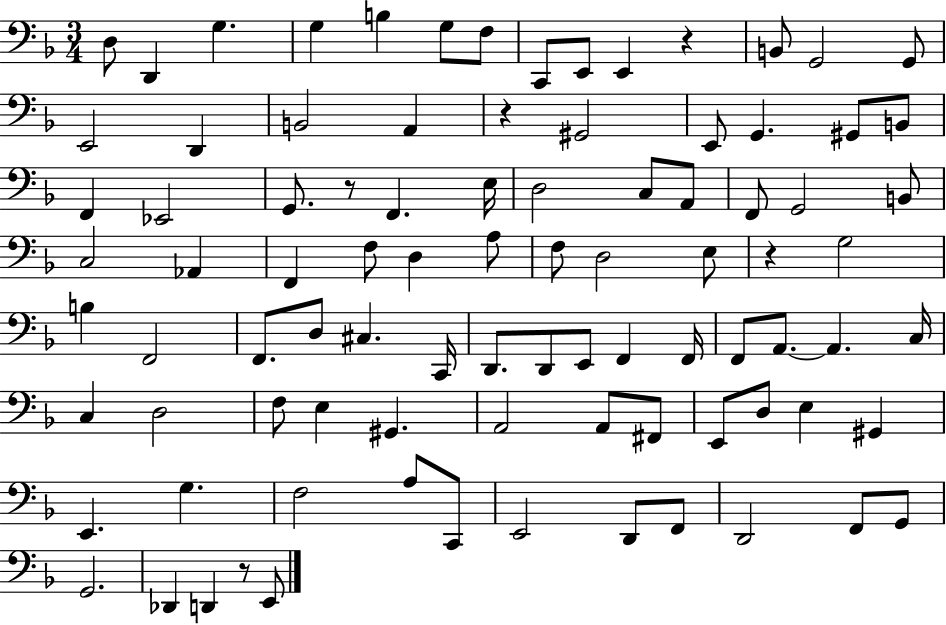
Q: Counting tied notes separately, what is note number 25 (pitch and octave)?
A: G2